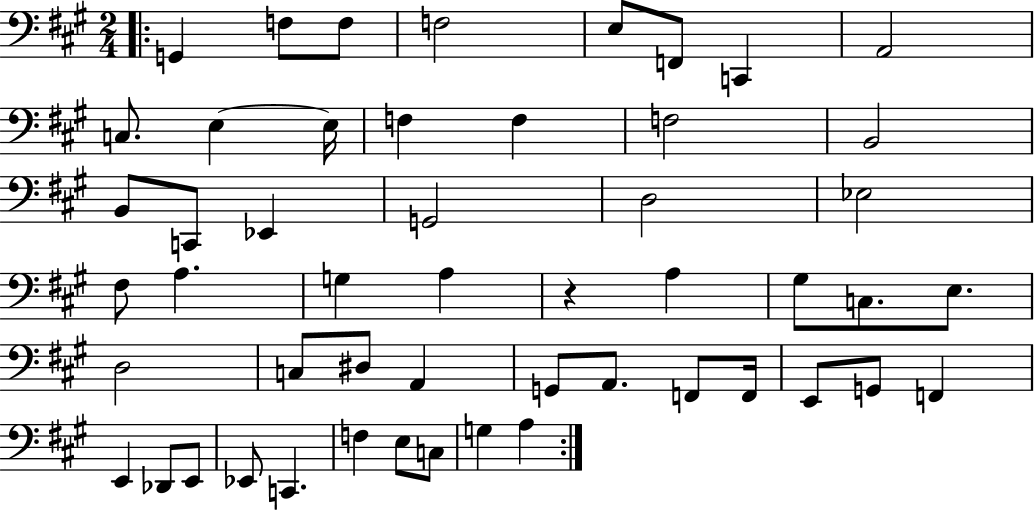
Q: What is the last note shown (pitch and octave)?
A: A3